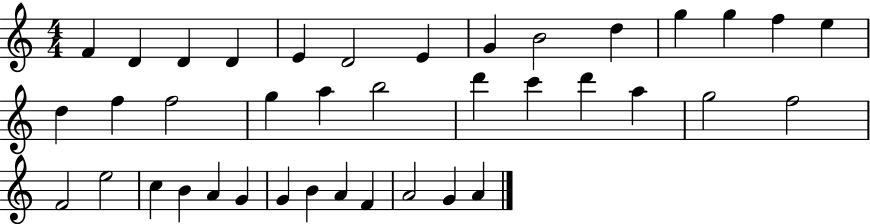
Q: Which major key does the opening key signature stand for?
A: C major